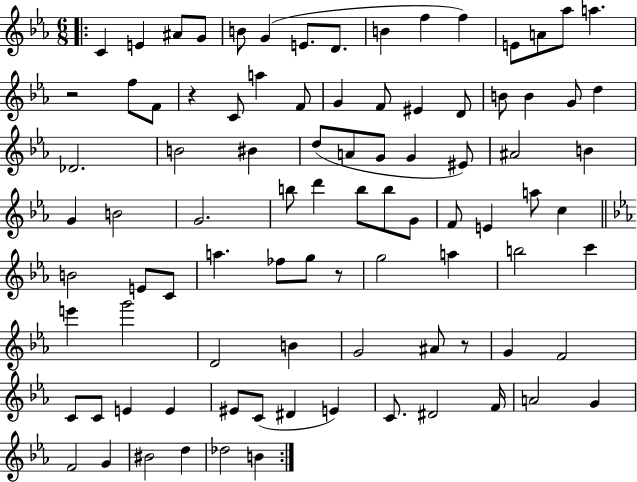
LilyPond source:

{
  \clef treble
  \numericTimeSignature
  \time 6/8
  \key ees \major
  \repeat volta 2 { \bar ".|:" c'4 e'4 ais'8 g'8 | b'8 g'4( e'8. d'8. | b'4 f''4 f''4) | e'8 a'8 aes''8 a''4. | \break r2 f''8 f'8 | r4 c'8 a''4 f'8 | g'4 f'8 eis'4 d'8 | b'8 b'4 g'8 d''4 | \break des'2. | b'2 bis'4 | d''8( a'8 g'8 g'4 eis'8) | ais'2 b'4 | \break g'4 b'2 | g'2. | b''8 d'''4 b''8 b''8 g'8 | f'8 e'4 a''8 c''4 | \break \bar "||" \break \key ees \major b'2 e'8 c'8 | a''4. fes''8 g''8 r8 | g''2 a''4 | b''2 c'''4 | \break e'''4 g'''2 | d'2 b'4 | g'2 ais'8 r8 | g'4 f'2 | \break c'8 c'8 e'4 e'4 | eis'8 c'8( dis'4 e'4) | c'8. dis'2 f'16 | a'2 g'4 | \break f'2 g'4 | bis'2 d''4 | des''2 b'4 | }
}